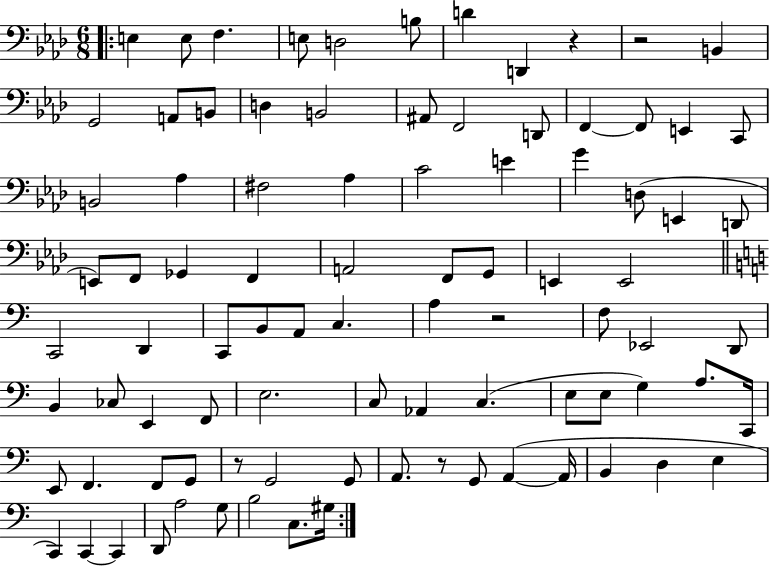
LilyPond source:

{
  \clef bass
  \numericTimeSignature
  \time 6/8
  \key aes \major
  \repeat volta 2 { \bar ".|:" e4 e8 f4. | e8 d2 b8 | d'4 d,4 r4 | r2 b,4 | \break g,2 a,8 b,8 | d4 b,2 | ais,8 f,2 d,8 | f,4~ f,8 e,4 c,8 | \break b,2 aes4 | fis2 aes4 | c'2 e'4 | g'4 d8( e,4 d,8 | \break e,8) f,8 ges,4 f,4 | a,2 f,8 g,8 | e,4 e,2 | \bar "||" \break \key c \major c,2 d,4 | c,8 b,8 a,8 c4. | a4 r2 | f8 ees,2 d,8 | \break b,4 ces8 e,4 f,8 | e2. | c8 aes,4 c4.( | e8 e8 g4) a8. c,16 | \break e,8 f,4. f,8 g,8 | r8 g,2 g,8 | a,8. r8 g,8 a,4~( a,16 | b,4 d4 e4 | \break c,4) c,4~ c,4 | d,8 a2 g8 | b2 c8. gis16 | }
}